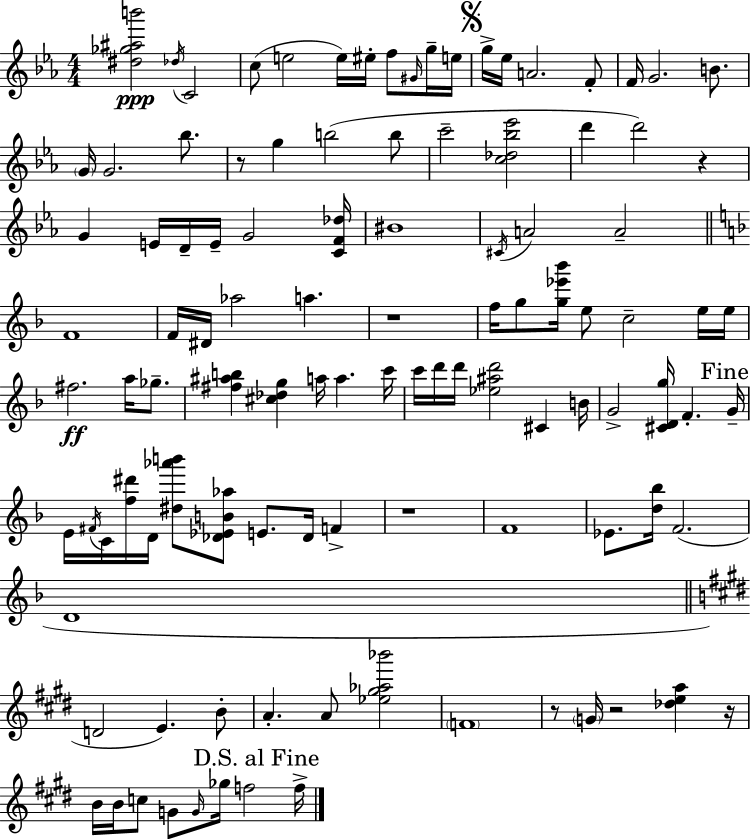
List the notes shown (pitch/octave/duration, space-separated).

[D#5,Gb5,A#5,B6]/h {Db5/s} C4/h C5/e E5/h E5/s E#5/s F5/e {G#4/s} G5/s E5/s G5/s Eb5/s A4/h. F4/e F4/s G4/h. B4/e. G4/s G4/h. Bb5/e. R/e G5/q B5/h B5/e C6/h [C5,Db5,Bb5,Eb6]/h D6/q D6/h R/q G4/q E4/s D4/s E4/s G4/h [C4,F4,Db5]/s B#4/w {C#4/s} A4/h A4/h F4/w F4/s D#4/s Ab5/h A5/q. R/w F5/s G5/e [G5,Eb6,Bb6]/s E5/e C5/h E5/s E5/s F#5/h. A5/s Gb5/e. [F#5,A#5,B5]/q [C#5,Db5,G5]/q A5/s A5/q. C6/s C6/s D6/s D6/s [Eb5,A#5,D6]/h C#4/q B4/s G4/h [C#4,D4,G5]/s F4/q. G4/s E4/s {F#4/s} C4/s [F5,D#6]/s D4/s [D#5,Ab6,B6]/e [Db4,Eb4,B4,Ab5]/e E4/e. Db4/s F4/q R/w F4/w Eb4/e. [D5,Bb5]/s F4/h. D4/w D4/h E4/q. B4/e A4/q. A4/e [Eb5,G#5,Ab5,Bb6]/h F4/w R/e G4/s R/h [Db5,E5,A5]/q R/s B4/s B4/s C5/e G4/e {G4/s} Gb5/s F5/h F5/s